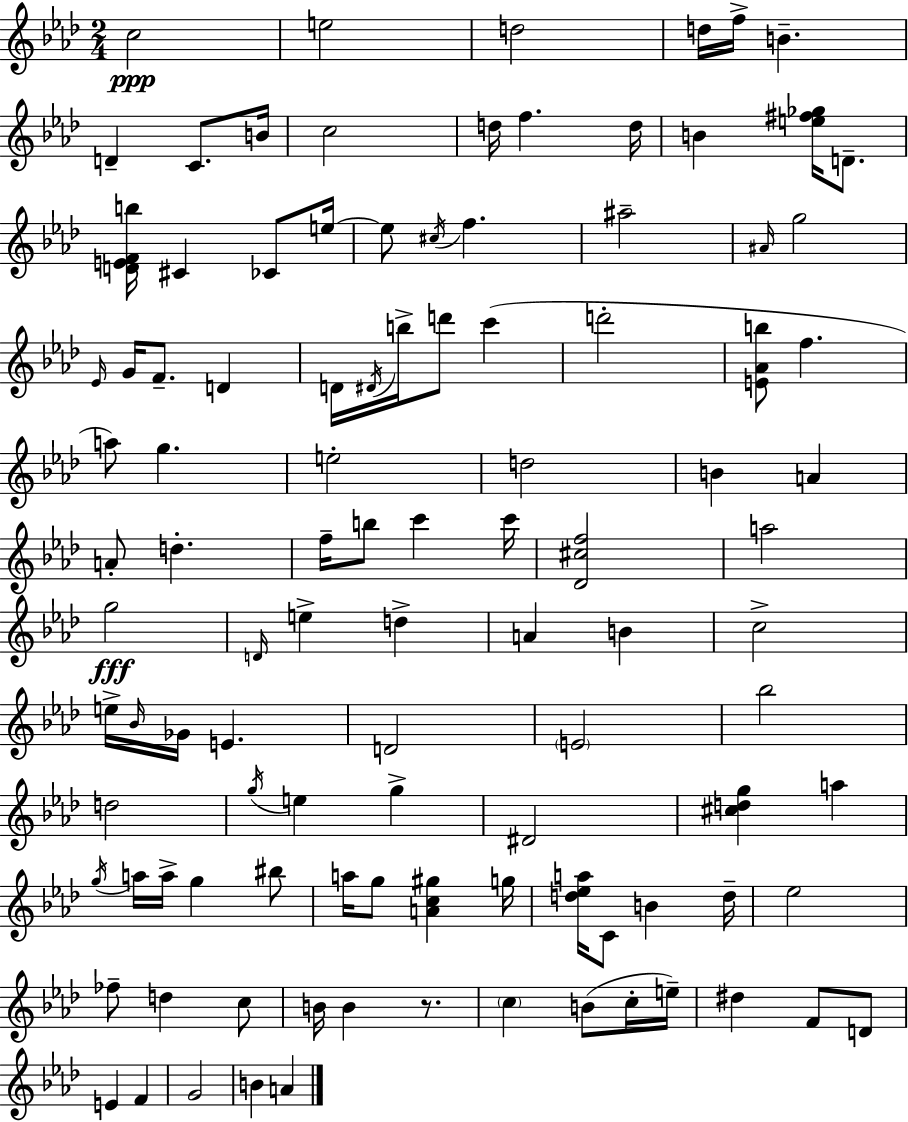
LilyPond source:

{
  \clef treble
  \numericTimeSignature
  \time 2/4
  \key f \minor
  c''2\ppp | e''2 | d''2 | d''16 f''16-> b'4.-- | \break d'4-- c'8. b'16 | c''2 | d''16 f''4. d''16 | b'4 <e'' fis'' ges''>16 d'8.-- | \break <d' e' f' b''>16 cis'4 ces'8 e''16~ | e''8 \acciaccatura { cis''16 } f''4. | ais''2-- | \grace { ais'16 } g''2 | \break \grace { ees'16 } g'16 f'8.-- d'4 | d'16 \acciaccatura { dis'16 } b''16-> d'''8 c'''4( | d'''2-. | <e' aes' b''>8 f''4. | \break a''8) g''4. | e''2-. | d''2 | b'4 a'4 | \break a'8-. d''4.-. | f''16-- b''8 c'''4 c'''16 | <des' cis'' f''>2 | a''2 | \break g''2\fff | \grace { d'16 } e''4-> d''4-> | a'4 b'4 | c''2-> | \break e''16-> \grace { bes'16 } ges'16 e'4. | d'2 | \parenthesize e'2 | bes''2 | \break d''2 | \acciaccatura { g''16 } e''4 g''4-> | dis'2 | <cis'' d'' g''>4 a''4 | \break \acciaccatura { g''16 } a''16 a''16-> g''4 bis''8 | a''16 g''8 <a' c'' gis''>4 g''16 | <d'' ees'' a''>16 c'8 b'4 d''16-- | ees''2 | \break fes''8-- d''4 c''8 | b'16 b'4 r8. | \parenthesize c''4 b'8( c''16-. e''16--) | dis''4 f'8 d'8 | \break e'4 f'4 | g'2 | b'4 a'4 | \bar "|."
}